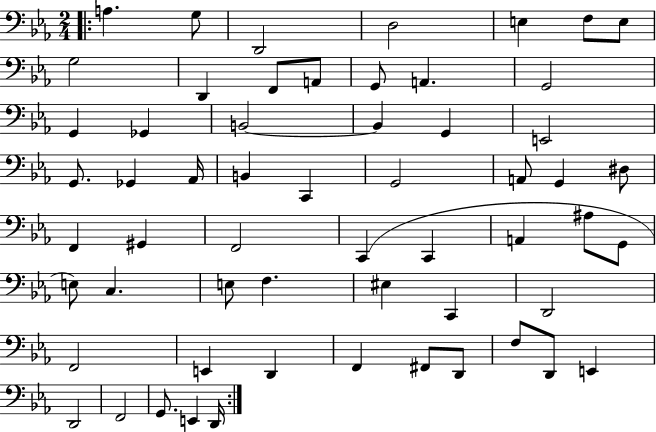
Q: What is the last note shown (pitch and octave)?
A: D2